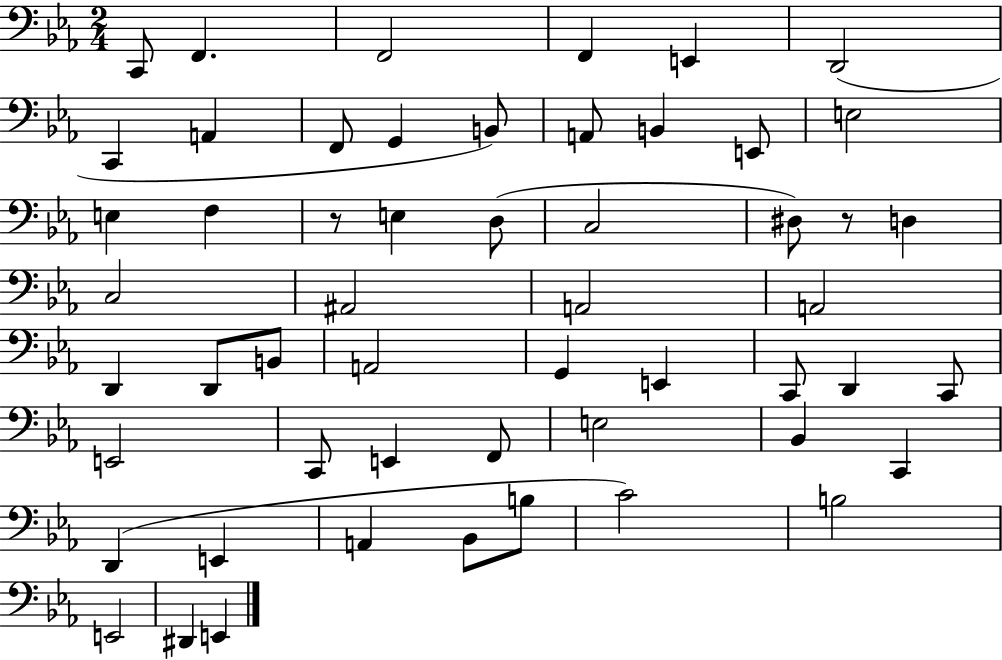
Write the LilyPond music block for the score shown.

{
  \clef bass
  \numericTimeSignature
  \time 2/4
  \key ees \major
  c,8 f,4. | f,2 | f,4 e,4 | d,2( | \break c,4 a,4 | f,8 g,4 b,8) | a,8 b,4 e,8 | e2 | \break e4 f4 | r8 e4 d8( | c2 | dis8) r8 d4 | \break c2 | ais,2 | a,2 | a,2 | \break d,4 d,8 b,8 | a,2 | g,4 e,4 | c,8 d,4 c,8 | \break e,2 | c,8 e,4 f,8 | e2 | bes,4 c,4 | \break d,4( e,4 | a,4 bes,8 b8 | c'2) | b2 | \break e,2 | dis,4 e,4 | \bar "|."
}